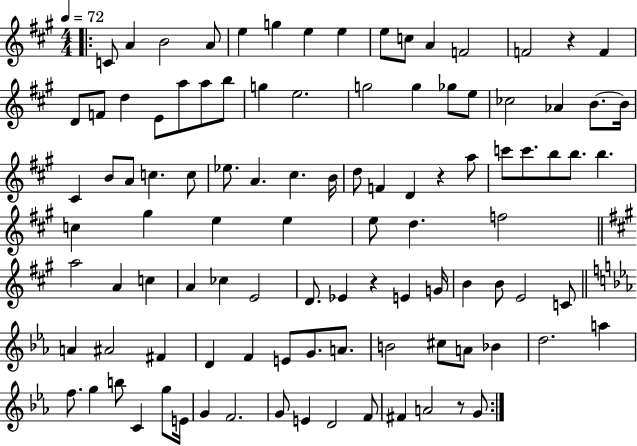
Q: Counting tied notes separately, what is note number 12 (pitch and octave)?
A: F4